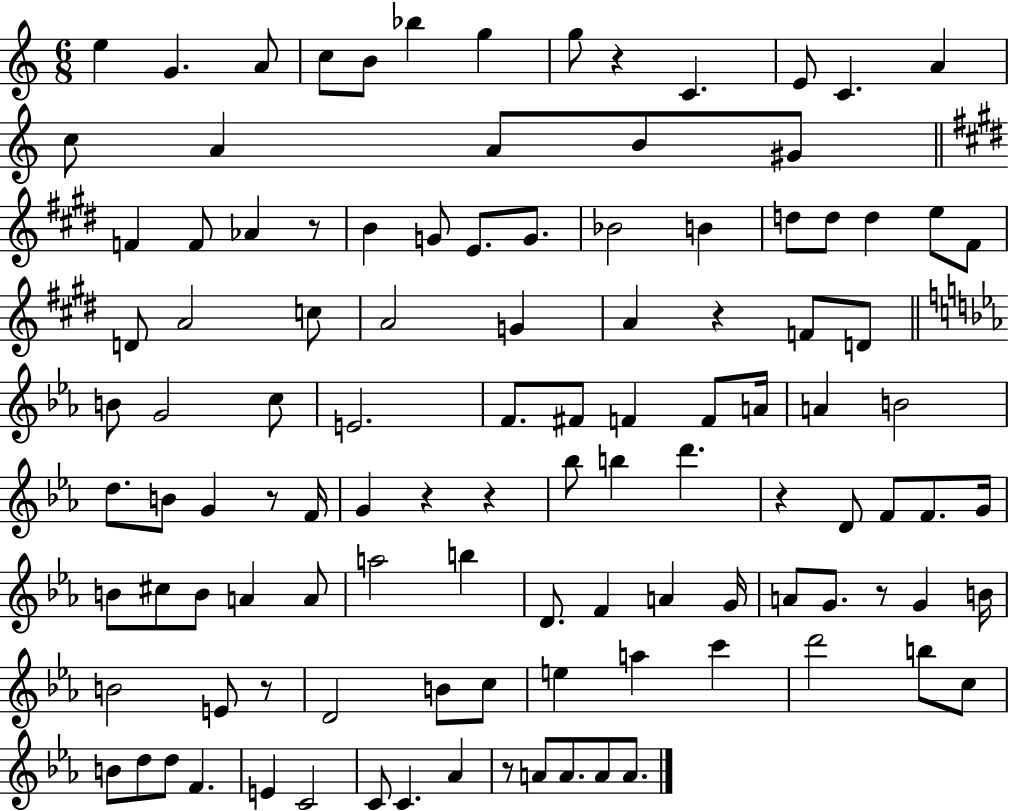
E5/q G4/q. A4/e C5/e B4/e Bb5/q G5/q G5/e R/q C4/q. E4/e C4/q. A4/q C5/e A4/q A4/e B4/e G#4/e F4/q F4/e Ab4/q R/e B4/q G4/e E4/e. G4/e. Bb4/h B4/q D5/e D5/e D5/q E5/e F#4/e D4/e A4/h C5/e A4/h G4/q A4/q R/q F4/e D4/e B4/e G4/h C5/e E4/h. F4/e. F#4/e F4/q F4/e A4/s A4/q B4/h D5/e. B4/e G4/q R/e F4/s G4/q R/q R/q Bb5/e B5/q D6/q. R/q D4/e F4/e F4/e. G4/s B4/e C#5/e B4/e A4/q A4/e A5/h B5/q D4/e. F4/q A4/q G4/s A4/e G4/e. R/e G4/q B4/s B4/h E4/e R/e D4/h B4/e C5/e E5/q A5/q C6/q D6/h B5/e C5/e B4/e D5/e D5/e F4/q. E4/q C4/h C4/e C4/q. Ab4/q R/e A4/e A4/e. A4/e A4/e.